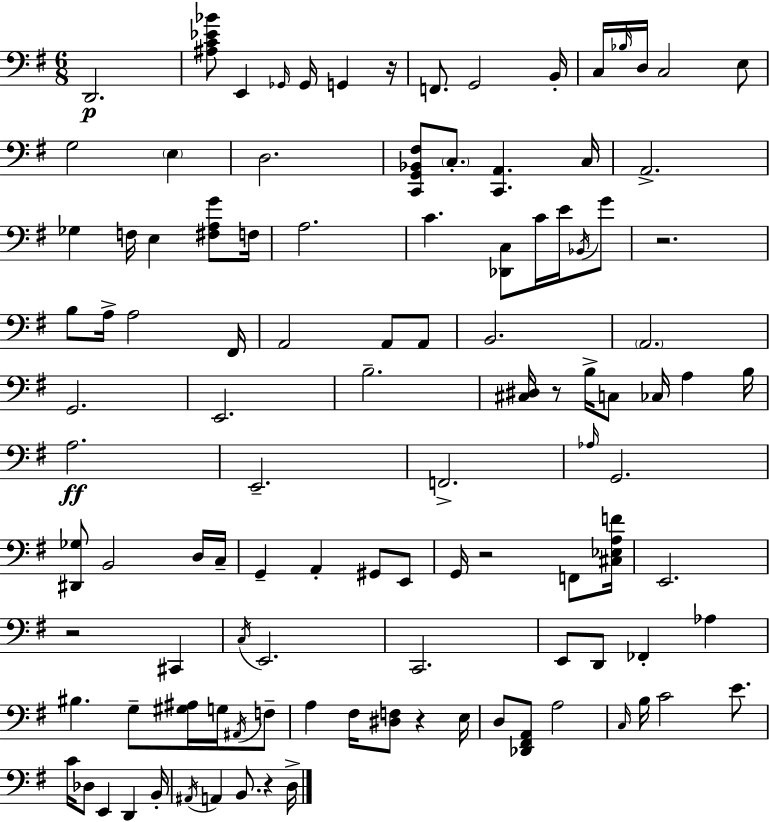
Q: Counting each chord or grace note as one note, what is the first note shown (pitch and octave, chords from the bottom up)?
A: D2